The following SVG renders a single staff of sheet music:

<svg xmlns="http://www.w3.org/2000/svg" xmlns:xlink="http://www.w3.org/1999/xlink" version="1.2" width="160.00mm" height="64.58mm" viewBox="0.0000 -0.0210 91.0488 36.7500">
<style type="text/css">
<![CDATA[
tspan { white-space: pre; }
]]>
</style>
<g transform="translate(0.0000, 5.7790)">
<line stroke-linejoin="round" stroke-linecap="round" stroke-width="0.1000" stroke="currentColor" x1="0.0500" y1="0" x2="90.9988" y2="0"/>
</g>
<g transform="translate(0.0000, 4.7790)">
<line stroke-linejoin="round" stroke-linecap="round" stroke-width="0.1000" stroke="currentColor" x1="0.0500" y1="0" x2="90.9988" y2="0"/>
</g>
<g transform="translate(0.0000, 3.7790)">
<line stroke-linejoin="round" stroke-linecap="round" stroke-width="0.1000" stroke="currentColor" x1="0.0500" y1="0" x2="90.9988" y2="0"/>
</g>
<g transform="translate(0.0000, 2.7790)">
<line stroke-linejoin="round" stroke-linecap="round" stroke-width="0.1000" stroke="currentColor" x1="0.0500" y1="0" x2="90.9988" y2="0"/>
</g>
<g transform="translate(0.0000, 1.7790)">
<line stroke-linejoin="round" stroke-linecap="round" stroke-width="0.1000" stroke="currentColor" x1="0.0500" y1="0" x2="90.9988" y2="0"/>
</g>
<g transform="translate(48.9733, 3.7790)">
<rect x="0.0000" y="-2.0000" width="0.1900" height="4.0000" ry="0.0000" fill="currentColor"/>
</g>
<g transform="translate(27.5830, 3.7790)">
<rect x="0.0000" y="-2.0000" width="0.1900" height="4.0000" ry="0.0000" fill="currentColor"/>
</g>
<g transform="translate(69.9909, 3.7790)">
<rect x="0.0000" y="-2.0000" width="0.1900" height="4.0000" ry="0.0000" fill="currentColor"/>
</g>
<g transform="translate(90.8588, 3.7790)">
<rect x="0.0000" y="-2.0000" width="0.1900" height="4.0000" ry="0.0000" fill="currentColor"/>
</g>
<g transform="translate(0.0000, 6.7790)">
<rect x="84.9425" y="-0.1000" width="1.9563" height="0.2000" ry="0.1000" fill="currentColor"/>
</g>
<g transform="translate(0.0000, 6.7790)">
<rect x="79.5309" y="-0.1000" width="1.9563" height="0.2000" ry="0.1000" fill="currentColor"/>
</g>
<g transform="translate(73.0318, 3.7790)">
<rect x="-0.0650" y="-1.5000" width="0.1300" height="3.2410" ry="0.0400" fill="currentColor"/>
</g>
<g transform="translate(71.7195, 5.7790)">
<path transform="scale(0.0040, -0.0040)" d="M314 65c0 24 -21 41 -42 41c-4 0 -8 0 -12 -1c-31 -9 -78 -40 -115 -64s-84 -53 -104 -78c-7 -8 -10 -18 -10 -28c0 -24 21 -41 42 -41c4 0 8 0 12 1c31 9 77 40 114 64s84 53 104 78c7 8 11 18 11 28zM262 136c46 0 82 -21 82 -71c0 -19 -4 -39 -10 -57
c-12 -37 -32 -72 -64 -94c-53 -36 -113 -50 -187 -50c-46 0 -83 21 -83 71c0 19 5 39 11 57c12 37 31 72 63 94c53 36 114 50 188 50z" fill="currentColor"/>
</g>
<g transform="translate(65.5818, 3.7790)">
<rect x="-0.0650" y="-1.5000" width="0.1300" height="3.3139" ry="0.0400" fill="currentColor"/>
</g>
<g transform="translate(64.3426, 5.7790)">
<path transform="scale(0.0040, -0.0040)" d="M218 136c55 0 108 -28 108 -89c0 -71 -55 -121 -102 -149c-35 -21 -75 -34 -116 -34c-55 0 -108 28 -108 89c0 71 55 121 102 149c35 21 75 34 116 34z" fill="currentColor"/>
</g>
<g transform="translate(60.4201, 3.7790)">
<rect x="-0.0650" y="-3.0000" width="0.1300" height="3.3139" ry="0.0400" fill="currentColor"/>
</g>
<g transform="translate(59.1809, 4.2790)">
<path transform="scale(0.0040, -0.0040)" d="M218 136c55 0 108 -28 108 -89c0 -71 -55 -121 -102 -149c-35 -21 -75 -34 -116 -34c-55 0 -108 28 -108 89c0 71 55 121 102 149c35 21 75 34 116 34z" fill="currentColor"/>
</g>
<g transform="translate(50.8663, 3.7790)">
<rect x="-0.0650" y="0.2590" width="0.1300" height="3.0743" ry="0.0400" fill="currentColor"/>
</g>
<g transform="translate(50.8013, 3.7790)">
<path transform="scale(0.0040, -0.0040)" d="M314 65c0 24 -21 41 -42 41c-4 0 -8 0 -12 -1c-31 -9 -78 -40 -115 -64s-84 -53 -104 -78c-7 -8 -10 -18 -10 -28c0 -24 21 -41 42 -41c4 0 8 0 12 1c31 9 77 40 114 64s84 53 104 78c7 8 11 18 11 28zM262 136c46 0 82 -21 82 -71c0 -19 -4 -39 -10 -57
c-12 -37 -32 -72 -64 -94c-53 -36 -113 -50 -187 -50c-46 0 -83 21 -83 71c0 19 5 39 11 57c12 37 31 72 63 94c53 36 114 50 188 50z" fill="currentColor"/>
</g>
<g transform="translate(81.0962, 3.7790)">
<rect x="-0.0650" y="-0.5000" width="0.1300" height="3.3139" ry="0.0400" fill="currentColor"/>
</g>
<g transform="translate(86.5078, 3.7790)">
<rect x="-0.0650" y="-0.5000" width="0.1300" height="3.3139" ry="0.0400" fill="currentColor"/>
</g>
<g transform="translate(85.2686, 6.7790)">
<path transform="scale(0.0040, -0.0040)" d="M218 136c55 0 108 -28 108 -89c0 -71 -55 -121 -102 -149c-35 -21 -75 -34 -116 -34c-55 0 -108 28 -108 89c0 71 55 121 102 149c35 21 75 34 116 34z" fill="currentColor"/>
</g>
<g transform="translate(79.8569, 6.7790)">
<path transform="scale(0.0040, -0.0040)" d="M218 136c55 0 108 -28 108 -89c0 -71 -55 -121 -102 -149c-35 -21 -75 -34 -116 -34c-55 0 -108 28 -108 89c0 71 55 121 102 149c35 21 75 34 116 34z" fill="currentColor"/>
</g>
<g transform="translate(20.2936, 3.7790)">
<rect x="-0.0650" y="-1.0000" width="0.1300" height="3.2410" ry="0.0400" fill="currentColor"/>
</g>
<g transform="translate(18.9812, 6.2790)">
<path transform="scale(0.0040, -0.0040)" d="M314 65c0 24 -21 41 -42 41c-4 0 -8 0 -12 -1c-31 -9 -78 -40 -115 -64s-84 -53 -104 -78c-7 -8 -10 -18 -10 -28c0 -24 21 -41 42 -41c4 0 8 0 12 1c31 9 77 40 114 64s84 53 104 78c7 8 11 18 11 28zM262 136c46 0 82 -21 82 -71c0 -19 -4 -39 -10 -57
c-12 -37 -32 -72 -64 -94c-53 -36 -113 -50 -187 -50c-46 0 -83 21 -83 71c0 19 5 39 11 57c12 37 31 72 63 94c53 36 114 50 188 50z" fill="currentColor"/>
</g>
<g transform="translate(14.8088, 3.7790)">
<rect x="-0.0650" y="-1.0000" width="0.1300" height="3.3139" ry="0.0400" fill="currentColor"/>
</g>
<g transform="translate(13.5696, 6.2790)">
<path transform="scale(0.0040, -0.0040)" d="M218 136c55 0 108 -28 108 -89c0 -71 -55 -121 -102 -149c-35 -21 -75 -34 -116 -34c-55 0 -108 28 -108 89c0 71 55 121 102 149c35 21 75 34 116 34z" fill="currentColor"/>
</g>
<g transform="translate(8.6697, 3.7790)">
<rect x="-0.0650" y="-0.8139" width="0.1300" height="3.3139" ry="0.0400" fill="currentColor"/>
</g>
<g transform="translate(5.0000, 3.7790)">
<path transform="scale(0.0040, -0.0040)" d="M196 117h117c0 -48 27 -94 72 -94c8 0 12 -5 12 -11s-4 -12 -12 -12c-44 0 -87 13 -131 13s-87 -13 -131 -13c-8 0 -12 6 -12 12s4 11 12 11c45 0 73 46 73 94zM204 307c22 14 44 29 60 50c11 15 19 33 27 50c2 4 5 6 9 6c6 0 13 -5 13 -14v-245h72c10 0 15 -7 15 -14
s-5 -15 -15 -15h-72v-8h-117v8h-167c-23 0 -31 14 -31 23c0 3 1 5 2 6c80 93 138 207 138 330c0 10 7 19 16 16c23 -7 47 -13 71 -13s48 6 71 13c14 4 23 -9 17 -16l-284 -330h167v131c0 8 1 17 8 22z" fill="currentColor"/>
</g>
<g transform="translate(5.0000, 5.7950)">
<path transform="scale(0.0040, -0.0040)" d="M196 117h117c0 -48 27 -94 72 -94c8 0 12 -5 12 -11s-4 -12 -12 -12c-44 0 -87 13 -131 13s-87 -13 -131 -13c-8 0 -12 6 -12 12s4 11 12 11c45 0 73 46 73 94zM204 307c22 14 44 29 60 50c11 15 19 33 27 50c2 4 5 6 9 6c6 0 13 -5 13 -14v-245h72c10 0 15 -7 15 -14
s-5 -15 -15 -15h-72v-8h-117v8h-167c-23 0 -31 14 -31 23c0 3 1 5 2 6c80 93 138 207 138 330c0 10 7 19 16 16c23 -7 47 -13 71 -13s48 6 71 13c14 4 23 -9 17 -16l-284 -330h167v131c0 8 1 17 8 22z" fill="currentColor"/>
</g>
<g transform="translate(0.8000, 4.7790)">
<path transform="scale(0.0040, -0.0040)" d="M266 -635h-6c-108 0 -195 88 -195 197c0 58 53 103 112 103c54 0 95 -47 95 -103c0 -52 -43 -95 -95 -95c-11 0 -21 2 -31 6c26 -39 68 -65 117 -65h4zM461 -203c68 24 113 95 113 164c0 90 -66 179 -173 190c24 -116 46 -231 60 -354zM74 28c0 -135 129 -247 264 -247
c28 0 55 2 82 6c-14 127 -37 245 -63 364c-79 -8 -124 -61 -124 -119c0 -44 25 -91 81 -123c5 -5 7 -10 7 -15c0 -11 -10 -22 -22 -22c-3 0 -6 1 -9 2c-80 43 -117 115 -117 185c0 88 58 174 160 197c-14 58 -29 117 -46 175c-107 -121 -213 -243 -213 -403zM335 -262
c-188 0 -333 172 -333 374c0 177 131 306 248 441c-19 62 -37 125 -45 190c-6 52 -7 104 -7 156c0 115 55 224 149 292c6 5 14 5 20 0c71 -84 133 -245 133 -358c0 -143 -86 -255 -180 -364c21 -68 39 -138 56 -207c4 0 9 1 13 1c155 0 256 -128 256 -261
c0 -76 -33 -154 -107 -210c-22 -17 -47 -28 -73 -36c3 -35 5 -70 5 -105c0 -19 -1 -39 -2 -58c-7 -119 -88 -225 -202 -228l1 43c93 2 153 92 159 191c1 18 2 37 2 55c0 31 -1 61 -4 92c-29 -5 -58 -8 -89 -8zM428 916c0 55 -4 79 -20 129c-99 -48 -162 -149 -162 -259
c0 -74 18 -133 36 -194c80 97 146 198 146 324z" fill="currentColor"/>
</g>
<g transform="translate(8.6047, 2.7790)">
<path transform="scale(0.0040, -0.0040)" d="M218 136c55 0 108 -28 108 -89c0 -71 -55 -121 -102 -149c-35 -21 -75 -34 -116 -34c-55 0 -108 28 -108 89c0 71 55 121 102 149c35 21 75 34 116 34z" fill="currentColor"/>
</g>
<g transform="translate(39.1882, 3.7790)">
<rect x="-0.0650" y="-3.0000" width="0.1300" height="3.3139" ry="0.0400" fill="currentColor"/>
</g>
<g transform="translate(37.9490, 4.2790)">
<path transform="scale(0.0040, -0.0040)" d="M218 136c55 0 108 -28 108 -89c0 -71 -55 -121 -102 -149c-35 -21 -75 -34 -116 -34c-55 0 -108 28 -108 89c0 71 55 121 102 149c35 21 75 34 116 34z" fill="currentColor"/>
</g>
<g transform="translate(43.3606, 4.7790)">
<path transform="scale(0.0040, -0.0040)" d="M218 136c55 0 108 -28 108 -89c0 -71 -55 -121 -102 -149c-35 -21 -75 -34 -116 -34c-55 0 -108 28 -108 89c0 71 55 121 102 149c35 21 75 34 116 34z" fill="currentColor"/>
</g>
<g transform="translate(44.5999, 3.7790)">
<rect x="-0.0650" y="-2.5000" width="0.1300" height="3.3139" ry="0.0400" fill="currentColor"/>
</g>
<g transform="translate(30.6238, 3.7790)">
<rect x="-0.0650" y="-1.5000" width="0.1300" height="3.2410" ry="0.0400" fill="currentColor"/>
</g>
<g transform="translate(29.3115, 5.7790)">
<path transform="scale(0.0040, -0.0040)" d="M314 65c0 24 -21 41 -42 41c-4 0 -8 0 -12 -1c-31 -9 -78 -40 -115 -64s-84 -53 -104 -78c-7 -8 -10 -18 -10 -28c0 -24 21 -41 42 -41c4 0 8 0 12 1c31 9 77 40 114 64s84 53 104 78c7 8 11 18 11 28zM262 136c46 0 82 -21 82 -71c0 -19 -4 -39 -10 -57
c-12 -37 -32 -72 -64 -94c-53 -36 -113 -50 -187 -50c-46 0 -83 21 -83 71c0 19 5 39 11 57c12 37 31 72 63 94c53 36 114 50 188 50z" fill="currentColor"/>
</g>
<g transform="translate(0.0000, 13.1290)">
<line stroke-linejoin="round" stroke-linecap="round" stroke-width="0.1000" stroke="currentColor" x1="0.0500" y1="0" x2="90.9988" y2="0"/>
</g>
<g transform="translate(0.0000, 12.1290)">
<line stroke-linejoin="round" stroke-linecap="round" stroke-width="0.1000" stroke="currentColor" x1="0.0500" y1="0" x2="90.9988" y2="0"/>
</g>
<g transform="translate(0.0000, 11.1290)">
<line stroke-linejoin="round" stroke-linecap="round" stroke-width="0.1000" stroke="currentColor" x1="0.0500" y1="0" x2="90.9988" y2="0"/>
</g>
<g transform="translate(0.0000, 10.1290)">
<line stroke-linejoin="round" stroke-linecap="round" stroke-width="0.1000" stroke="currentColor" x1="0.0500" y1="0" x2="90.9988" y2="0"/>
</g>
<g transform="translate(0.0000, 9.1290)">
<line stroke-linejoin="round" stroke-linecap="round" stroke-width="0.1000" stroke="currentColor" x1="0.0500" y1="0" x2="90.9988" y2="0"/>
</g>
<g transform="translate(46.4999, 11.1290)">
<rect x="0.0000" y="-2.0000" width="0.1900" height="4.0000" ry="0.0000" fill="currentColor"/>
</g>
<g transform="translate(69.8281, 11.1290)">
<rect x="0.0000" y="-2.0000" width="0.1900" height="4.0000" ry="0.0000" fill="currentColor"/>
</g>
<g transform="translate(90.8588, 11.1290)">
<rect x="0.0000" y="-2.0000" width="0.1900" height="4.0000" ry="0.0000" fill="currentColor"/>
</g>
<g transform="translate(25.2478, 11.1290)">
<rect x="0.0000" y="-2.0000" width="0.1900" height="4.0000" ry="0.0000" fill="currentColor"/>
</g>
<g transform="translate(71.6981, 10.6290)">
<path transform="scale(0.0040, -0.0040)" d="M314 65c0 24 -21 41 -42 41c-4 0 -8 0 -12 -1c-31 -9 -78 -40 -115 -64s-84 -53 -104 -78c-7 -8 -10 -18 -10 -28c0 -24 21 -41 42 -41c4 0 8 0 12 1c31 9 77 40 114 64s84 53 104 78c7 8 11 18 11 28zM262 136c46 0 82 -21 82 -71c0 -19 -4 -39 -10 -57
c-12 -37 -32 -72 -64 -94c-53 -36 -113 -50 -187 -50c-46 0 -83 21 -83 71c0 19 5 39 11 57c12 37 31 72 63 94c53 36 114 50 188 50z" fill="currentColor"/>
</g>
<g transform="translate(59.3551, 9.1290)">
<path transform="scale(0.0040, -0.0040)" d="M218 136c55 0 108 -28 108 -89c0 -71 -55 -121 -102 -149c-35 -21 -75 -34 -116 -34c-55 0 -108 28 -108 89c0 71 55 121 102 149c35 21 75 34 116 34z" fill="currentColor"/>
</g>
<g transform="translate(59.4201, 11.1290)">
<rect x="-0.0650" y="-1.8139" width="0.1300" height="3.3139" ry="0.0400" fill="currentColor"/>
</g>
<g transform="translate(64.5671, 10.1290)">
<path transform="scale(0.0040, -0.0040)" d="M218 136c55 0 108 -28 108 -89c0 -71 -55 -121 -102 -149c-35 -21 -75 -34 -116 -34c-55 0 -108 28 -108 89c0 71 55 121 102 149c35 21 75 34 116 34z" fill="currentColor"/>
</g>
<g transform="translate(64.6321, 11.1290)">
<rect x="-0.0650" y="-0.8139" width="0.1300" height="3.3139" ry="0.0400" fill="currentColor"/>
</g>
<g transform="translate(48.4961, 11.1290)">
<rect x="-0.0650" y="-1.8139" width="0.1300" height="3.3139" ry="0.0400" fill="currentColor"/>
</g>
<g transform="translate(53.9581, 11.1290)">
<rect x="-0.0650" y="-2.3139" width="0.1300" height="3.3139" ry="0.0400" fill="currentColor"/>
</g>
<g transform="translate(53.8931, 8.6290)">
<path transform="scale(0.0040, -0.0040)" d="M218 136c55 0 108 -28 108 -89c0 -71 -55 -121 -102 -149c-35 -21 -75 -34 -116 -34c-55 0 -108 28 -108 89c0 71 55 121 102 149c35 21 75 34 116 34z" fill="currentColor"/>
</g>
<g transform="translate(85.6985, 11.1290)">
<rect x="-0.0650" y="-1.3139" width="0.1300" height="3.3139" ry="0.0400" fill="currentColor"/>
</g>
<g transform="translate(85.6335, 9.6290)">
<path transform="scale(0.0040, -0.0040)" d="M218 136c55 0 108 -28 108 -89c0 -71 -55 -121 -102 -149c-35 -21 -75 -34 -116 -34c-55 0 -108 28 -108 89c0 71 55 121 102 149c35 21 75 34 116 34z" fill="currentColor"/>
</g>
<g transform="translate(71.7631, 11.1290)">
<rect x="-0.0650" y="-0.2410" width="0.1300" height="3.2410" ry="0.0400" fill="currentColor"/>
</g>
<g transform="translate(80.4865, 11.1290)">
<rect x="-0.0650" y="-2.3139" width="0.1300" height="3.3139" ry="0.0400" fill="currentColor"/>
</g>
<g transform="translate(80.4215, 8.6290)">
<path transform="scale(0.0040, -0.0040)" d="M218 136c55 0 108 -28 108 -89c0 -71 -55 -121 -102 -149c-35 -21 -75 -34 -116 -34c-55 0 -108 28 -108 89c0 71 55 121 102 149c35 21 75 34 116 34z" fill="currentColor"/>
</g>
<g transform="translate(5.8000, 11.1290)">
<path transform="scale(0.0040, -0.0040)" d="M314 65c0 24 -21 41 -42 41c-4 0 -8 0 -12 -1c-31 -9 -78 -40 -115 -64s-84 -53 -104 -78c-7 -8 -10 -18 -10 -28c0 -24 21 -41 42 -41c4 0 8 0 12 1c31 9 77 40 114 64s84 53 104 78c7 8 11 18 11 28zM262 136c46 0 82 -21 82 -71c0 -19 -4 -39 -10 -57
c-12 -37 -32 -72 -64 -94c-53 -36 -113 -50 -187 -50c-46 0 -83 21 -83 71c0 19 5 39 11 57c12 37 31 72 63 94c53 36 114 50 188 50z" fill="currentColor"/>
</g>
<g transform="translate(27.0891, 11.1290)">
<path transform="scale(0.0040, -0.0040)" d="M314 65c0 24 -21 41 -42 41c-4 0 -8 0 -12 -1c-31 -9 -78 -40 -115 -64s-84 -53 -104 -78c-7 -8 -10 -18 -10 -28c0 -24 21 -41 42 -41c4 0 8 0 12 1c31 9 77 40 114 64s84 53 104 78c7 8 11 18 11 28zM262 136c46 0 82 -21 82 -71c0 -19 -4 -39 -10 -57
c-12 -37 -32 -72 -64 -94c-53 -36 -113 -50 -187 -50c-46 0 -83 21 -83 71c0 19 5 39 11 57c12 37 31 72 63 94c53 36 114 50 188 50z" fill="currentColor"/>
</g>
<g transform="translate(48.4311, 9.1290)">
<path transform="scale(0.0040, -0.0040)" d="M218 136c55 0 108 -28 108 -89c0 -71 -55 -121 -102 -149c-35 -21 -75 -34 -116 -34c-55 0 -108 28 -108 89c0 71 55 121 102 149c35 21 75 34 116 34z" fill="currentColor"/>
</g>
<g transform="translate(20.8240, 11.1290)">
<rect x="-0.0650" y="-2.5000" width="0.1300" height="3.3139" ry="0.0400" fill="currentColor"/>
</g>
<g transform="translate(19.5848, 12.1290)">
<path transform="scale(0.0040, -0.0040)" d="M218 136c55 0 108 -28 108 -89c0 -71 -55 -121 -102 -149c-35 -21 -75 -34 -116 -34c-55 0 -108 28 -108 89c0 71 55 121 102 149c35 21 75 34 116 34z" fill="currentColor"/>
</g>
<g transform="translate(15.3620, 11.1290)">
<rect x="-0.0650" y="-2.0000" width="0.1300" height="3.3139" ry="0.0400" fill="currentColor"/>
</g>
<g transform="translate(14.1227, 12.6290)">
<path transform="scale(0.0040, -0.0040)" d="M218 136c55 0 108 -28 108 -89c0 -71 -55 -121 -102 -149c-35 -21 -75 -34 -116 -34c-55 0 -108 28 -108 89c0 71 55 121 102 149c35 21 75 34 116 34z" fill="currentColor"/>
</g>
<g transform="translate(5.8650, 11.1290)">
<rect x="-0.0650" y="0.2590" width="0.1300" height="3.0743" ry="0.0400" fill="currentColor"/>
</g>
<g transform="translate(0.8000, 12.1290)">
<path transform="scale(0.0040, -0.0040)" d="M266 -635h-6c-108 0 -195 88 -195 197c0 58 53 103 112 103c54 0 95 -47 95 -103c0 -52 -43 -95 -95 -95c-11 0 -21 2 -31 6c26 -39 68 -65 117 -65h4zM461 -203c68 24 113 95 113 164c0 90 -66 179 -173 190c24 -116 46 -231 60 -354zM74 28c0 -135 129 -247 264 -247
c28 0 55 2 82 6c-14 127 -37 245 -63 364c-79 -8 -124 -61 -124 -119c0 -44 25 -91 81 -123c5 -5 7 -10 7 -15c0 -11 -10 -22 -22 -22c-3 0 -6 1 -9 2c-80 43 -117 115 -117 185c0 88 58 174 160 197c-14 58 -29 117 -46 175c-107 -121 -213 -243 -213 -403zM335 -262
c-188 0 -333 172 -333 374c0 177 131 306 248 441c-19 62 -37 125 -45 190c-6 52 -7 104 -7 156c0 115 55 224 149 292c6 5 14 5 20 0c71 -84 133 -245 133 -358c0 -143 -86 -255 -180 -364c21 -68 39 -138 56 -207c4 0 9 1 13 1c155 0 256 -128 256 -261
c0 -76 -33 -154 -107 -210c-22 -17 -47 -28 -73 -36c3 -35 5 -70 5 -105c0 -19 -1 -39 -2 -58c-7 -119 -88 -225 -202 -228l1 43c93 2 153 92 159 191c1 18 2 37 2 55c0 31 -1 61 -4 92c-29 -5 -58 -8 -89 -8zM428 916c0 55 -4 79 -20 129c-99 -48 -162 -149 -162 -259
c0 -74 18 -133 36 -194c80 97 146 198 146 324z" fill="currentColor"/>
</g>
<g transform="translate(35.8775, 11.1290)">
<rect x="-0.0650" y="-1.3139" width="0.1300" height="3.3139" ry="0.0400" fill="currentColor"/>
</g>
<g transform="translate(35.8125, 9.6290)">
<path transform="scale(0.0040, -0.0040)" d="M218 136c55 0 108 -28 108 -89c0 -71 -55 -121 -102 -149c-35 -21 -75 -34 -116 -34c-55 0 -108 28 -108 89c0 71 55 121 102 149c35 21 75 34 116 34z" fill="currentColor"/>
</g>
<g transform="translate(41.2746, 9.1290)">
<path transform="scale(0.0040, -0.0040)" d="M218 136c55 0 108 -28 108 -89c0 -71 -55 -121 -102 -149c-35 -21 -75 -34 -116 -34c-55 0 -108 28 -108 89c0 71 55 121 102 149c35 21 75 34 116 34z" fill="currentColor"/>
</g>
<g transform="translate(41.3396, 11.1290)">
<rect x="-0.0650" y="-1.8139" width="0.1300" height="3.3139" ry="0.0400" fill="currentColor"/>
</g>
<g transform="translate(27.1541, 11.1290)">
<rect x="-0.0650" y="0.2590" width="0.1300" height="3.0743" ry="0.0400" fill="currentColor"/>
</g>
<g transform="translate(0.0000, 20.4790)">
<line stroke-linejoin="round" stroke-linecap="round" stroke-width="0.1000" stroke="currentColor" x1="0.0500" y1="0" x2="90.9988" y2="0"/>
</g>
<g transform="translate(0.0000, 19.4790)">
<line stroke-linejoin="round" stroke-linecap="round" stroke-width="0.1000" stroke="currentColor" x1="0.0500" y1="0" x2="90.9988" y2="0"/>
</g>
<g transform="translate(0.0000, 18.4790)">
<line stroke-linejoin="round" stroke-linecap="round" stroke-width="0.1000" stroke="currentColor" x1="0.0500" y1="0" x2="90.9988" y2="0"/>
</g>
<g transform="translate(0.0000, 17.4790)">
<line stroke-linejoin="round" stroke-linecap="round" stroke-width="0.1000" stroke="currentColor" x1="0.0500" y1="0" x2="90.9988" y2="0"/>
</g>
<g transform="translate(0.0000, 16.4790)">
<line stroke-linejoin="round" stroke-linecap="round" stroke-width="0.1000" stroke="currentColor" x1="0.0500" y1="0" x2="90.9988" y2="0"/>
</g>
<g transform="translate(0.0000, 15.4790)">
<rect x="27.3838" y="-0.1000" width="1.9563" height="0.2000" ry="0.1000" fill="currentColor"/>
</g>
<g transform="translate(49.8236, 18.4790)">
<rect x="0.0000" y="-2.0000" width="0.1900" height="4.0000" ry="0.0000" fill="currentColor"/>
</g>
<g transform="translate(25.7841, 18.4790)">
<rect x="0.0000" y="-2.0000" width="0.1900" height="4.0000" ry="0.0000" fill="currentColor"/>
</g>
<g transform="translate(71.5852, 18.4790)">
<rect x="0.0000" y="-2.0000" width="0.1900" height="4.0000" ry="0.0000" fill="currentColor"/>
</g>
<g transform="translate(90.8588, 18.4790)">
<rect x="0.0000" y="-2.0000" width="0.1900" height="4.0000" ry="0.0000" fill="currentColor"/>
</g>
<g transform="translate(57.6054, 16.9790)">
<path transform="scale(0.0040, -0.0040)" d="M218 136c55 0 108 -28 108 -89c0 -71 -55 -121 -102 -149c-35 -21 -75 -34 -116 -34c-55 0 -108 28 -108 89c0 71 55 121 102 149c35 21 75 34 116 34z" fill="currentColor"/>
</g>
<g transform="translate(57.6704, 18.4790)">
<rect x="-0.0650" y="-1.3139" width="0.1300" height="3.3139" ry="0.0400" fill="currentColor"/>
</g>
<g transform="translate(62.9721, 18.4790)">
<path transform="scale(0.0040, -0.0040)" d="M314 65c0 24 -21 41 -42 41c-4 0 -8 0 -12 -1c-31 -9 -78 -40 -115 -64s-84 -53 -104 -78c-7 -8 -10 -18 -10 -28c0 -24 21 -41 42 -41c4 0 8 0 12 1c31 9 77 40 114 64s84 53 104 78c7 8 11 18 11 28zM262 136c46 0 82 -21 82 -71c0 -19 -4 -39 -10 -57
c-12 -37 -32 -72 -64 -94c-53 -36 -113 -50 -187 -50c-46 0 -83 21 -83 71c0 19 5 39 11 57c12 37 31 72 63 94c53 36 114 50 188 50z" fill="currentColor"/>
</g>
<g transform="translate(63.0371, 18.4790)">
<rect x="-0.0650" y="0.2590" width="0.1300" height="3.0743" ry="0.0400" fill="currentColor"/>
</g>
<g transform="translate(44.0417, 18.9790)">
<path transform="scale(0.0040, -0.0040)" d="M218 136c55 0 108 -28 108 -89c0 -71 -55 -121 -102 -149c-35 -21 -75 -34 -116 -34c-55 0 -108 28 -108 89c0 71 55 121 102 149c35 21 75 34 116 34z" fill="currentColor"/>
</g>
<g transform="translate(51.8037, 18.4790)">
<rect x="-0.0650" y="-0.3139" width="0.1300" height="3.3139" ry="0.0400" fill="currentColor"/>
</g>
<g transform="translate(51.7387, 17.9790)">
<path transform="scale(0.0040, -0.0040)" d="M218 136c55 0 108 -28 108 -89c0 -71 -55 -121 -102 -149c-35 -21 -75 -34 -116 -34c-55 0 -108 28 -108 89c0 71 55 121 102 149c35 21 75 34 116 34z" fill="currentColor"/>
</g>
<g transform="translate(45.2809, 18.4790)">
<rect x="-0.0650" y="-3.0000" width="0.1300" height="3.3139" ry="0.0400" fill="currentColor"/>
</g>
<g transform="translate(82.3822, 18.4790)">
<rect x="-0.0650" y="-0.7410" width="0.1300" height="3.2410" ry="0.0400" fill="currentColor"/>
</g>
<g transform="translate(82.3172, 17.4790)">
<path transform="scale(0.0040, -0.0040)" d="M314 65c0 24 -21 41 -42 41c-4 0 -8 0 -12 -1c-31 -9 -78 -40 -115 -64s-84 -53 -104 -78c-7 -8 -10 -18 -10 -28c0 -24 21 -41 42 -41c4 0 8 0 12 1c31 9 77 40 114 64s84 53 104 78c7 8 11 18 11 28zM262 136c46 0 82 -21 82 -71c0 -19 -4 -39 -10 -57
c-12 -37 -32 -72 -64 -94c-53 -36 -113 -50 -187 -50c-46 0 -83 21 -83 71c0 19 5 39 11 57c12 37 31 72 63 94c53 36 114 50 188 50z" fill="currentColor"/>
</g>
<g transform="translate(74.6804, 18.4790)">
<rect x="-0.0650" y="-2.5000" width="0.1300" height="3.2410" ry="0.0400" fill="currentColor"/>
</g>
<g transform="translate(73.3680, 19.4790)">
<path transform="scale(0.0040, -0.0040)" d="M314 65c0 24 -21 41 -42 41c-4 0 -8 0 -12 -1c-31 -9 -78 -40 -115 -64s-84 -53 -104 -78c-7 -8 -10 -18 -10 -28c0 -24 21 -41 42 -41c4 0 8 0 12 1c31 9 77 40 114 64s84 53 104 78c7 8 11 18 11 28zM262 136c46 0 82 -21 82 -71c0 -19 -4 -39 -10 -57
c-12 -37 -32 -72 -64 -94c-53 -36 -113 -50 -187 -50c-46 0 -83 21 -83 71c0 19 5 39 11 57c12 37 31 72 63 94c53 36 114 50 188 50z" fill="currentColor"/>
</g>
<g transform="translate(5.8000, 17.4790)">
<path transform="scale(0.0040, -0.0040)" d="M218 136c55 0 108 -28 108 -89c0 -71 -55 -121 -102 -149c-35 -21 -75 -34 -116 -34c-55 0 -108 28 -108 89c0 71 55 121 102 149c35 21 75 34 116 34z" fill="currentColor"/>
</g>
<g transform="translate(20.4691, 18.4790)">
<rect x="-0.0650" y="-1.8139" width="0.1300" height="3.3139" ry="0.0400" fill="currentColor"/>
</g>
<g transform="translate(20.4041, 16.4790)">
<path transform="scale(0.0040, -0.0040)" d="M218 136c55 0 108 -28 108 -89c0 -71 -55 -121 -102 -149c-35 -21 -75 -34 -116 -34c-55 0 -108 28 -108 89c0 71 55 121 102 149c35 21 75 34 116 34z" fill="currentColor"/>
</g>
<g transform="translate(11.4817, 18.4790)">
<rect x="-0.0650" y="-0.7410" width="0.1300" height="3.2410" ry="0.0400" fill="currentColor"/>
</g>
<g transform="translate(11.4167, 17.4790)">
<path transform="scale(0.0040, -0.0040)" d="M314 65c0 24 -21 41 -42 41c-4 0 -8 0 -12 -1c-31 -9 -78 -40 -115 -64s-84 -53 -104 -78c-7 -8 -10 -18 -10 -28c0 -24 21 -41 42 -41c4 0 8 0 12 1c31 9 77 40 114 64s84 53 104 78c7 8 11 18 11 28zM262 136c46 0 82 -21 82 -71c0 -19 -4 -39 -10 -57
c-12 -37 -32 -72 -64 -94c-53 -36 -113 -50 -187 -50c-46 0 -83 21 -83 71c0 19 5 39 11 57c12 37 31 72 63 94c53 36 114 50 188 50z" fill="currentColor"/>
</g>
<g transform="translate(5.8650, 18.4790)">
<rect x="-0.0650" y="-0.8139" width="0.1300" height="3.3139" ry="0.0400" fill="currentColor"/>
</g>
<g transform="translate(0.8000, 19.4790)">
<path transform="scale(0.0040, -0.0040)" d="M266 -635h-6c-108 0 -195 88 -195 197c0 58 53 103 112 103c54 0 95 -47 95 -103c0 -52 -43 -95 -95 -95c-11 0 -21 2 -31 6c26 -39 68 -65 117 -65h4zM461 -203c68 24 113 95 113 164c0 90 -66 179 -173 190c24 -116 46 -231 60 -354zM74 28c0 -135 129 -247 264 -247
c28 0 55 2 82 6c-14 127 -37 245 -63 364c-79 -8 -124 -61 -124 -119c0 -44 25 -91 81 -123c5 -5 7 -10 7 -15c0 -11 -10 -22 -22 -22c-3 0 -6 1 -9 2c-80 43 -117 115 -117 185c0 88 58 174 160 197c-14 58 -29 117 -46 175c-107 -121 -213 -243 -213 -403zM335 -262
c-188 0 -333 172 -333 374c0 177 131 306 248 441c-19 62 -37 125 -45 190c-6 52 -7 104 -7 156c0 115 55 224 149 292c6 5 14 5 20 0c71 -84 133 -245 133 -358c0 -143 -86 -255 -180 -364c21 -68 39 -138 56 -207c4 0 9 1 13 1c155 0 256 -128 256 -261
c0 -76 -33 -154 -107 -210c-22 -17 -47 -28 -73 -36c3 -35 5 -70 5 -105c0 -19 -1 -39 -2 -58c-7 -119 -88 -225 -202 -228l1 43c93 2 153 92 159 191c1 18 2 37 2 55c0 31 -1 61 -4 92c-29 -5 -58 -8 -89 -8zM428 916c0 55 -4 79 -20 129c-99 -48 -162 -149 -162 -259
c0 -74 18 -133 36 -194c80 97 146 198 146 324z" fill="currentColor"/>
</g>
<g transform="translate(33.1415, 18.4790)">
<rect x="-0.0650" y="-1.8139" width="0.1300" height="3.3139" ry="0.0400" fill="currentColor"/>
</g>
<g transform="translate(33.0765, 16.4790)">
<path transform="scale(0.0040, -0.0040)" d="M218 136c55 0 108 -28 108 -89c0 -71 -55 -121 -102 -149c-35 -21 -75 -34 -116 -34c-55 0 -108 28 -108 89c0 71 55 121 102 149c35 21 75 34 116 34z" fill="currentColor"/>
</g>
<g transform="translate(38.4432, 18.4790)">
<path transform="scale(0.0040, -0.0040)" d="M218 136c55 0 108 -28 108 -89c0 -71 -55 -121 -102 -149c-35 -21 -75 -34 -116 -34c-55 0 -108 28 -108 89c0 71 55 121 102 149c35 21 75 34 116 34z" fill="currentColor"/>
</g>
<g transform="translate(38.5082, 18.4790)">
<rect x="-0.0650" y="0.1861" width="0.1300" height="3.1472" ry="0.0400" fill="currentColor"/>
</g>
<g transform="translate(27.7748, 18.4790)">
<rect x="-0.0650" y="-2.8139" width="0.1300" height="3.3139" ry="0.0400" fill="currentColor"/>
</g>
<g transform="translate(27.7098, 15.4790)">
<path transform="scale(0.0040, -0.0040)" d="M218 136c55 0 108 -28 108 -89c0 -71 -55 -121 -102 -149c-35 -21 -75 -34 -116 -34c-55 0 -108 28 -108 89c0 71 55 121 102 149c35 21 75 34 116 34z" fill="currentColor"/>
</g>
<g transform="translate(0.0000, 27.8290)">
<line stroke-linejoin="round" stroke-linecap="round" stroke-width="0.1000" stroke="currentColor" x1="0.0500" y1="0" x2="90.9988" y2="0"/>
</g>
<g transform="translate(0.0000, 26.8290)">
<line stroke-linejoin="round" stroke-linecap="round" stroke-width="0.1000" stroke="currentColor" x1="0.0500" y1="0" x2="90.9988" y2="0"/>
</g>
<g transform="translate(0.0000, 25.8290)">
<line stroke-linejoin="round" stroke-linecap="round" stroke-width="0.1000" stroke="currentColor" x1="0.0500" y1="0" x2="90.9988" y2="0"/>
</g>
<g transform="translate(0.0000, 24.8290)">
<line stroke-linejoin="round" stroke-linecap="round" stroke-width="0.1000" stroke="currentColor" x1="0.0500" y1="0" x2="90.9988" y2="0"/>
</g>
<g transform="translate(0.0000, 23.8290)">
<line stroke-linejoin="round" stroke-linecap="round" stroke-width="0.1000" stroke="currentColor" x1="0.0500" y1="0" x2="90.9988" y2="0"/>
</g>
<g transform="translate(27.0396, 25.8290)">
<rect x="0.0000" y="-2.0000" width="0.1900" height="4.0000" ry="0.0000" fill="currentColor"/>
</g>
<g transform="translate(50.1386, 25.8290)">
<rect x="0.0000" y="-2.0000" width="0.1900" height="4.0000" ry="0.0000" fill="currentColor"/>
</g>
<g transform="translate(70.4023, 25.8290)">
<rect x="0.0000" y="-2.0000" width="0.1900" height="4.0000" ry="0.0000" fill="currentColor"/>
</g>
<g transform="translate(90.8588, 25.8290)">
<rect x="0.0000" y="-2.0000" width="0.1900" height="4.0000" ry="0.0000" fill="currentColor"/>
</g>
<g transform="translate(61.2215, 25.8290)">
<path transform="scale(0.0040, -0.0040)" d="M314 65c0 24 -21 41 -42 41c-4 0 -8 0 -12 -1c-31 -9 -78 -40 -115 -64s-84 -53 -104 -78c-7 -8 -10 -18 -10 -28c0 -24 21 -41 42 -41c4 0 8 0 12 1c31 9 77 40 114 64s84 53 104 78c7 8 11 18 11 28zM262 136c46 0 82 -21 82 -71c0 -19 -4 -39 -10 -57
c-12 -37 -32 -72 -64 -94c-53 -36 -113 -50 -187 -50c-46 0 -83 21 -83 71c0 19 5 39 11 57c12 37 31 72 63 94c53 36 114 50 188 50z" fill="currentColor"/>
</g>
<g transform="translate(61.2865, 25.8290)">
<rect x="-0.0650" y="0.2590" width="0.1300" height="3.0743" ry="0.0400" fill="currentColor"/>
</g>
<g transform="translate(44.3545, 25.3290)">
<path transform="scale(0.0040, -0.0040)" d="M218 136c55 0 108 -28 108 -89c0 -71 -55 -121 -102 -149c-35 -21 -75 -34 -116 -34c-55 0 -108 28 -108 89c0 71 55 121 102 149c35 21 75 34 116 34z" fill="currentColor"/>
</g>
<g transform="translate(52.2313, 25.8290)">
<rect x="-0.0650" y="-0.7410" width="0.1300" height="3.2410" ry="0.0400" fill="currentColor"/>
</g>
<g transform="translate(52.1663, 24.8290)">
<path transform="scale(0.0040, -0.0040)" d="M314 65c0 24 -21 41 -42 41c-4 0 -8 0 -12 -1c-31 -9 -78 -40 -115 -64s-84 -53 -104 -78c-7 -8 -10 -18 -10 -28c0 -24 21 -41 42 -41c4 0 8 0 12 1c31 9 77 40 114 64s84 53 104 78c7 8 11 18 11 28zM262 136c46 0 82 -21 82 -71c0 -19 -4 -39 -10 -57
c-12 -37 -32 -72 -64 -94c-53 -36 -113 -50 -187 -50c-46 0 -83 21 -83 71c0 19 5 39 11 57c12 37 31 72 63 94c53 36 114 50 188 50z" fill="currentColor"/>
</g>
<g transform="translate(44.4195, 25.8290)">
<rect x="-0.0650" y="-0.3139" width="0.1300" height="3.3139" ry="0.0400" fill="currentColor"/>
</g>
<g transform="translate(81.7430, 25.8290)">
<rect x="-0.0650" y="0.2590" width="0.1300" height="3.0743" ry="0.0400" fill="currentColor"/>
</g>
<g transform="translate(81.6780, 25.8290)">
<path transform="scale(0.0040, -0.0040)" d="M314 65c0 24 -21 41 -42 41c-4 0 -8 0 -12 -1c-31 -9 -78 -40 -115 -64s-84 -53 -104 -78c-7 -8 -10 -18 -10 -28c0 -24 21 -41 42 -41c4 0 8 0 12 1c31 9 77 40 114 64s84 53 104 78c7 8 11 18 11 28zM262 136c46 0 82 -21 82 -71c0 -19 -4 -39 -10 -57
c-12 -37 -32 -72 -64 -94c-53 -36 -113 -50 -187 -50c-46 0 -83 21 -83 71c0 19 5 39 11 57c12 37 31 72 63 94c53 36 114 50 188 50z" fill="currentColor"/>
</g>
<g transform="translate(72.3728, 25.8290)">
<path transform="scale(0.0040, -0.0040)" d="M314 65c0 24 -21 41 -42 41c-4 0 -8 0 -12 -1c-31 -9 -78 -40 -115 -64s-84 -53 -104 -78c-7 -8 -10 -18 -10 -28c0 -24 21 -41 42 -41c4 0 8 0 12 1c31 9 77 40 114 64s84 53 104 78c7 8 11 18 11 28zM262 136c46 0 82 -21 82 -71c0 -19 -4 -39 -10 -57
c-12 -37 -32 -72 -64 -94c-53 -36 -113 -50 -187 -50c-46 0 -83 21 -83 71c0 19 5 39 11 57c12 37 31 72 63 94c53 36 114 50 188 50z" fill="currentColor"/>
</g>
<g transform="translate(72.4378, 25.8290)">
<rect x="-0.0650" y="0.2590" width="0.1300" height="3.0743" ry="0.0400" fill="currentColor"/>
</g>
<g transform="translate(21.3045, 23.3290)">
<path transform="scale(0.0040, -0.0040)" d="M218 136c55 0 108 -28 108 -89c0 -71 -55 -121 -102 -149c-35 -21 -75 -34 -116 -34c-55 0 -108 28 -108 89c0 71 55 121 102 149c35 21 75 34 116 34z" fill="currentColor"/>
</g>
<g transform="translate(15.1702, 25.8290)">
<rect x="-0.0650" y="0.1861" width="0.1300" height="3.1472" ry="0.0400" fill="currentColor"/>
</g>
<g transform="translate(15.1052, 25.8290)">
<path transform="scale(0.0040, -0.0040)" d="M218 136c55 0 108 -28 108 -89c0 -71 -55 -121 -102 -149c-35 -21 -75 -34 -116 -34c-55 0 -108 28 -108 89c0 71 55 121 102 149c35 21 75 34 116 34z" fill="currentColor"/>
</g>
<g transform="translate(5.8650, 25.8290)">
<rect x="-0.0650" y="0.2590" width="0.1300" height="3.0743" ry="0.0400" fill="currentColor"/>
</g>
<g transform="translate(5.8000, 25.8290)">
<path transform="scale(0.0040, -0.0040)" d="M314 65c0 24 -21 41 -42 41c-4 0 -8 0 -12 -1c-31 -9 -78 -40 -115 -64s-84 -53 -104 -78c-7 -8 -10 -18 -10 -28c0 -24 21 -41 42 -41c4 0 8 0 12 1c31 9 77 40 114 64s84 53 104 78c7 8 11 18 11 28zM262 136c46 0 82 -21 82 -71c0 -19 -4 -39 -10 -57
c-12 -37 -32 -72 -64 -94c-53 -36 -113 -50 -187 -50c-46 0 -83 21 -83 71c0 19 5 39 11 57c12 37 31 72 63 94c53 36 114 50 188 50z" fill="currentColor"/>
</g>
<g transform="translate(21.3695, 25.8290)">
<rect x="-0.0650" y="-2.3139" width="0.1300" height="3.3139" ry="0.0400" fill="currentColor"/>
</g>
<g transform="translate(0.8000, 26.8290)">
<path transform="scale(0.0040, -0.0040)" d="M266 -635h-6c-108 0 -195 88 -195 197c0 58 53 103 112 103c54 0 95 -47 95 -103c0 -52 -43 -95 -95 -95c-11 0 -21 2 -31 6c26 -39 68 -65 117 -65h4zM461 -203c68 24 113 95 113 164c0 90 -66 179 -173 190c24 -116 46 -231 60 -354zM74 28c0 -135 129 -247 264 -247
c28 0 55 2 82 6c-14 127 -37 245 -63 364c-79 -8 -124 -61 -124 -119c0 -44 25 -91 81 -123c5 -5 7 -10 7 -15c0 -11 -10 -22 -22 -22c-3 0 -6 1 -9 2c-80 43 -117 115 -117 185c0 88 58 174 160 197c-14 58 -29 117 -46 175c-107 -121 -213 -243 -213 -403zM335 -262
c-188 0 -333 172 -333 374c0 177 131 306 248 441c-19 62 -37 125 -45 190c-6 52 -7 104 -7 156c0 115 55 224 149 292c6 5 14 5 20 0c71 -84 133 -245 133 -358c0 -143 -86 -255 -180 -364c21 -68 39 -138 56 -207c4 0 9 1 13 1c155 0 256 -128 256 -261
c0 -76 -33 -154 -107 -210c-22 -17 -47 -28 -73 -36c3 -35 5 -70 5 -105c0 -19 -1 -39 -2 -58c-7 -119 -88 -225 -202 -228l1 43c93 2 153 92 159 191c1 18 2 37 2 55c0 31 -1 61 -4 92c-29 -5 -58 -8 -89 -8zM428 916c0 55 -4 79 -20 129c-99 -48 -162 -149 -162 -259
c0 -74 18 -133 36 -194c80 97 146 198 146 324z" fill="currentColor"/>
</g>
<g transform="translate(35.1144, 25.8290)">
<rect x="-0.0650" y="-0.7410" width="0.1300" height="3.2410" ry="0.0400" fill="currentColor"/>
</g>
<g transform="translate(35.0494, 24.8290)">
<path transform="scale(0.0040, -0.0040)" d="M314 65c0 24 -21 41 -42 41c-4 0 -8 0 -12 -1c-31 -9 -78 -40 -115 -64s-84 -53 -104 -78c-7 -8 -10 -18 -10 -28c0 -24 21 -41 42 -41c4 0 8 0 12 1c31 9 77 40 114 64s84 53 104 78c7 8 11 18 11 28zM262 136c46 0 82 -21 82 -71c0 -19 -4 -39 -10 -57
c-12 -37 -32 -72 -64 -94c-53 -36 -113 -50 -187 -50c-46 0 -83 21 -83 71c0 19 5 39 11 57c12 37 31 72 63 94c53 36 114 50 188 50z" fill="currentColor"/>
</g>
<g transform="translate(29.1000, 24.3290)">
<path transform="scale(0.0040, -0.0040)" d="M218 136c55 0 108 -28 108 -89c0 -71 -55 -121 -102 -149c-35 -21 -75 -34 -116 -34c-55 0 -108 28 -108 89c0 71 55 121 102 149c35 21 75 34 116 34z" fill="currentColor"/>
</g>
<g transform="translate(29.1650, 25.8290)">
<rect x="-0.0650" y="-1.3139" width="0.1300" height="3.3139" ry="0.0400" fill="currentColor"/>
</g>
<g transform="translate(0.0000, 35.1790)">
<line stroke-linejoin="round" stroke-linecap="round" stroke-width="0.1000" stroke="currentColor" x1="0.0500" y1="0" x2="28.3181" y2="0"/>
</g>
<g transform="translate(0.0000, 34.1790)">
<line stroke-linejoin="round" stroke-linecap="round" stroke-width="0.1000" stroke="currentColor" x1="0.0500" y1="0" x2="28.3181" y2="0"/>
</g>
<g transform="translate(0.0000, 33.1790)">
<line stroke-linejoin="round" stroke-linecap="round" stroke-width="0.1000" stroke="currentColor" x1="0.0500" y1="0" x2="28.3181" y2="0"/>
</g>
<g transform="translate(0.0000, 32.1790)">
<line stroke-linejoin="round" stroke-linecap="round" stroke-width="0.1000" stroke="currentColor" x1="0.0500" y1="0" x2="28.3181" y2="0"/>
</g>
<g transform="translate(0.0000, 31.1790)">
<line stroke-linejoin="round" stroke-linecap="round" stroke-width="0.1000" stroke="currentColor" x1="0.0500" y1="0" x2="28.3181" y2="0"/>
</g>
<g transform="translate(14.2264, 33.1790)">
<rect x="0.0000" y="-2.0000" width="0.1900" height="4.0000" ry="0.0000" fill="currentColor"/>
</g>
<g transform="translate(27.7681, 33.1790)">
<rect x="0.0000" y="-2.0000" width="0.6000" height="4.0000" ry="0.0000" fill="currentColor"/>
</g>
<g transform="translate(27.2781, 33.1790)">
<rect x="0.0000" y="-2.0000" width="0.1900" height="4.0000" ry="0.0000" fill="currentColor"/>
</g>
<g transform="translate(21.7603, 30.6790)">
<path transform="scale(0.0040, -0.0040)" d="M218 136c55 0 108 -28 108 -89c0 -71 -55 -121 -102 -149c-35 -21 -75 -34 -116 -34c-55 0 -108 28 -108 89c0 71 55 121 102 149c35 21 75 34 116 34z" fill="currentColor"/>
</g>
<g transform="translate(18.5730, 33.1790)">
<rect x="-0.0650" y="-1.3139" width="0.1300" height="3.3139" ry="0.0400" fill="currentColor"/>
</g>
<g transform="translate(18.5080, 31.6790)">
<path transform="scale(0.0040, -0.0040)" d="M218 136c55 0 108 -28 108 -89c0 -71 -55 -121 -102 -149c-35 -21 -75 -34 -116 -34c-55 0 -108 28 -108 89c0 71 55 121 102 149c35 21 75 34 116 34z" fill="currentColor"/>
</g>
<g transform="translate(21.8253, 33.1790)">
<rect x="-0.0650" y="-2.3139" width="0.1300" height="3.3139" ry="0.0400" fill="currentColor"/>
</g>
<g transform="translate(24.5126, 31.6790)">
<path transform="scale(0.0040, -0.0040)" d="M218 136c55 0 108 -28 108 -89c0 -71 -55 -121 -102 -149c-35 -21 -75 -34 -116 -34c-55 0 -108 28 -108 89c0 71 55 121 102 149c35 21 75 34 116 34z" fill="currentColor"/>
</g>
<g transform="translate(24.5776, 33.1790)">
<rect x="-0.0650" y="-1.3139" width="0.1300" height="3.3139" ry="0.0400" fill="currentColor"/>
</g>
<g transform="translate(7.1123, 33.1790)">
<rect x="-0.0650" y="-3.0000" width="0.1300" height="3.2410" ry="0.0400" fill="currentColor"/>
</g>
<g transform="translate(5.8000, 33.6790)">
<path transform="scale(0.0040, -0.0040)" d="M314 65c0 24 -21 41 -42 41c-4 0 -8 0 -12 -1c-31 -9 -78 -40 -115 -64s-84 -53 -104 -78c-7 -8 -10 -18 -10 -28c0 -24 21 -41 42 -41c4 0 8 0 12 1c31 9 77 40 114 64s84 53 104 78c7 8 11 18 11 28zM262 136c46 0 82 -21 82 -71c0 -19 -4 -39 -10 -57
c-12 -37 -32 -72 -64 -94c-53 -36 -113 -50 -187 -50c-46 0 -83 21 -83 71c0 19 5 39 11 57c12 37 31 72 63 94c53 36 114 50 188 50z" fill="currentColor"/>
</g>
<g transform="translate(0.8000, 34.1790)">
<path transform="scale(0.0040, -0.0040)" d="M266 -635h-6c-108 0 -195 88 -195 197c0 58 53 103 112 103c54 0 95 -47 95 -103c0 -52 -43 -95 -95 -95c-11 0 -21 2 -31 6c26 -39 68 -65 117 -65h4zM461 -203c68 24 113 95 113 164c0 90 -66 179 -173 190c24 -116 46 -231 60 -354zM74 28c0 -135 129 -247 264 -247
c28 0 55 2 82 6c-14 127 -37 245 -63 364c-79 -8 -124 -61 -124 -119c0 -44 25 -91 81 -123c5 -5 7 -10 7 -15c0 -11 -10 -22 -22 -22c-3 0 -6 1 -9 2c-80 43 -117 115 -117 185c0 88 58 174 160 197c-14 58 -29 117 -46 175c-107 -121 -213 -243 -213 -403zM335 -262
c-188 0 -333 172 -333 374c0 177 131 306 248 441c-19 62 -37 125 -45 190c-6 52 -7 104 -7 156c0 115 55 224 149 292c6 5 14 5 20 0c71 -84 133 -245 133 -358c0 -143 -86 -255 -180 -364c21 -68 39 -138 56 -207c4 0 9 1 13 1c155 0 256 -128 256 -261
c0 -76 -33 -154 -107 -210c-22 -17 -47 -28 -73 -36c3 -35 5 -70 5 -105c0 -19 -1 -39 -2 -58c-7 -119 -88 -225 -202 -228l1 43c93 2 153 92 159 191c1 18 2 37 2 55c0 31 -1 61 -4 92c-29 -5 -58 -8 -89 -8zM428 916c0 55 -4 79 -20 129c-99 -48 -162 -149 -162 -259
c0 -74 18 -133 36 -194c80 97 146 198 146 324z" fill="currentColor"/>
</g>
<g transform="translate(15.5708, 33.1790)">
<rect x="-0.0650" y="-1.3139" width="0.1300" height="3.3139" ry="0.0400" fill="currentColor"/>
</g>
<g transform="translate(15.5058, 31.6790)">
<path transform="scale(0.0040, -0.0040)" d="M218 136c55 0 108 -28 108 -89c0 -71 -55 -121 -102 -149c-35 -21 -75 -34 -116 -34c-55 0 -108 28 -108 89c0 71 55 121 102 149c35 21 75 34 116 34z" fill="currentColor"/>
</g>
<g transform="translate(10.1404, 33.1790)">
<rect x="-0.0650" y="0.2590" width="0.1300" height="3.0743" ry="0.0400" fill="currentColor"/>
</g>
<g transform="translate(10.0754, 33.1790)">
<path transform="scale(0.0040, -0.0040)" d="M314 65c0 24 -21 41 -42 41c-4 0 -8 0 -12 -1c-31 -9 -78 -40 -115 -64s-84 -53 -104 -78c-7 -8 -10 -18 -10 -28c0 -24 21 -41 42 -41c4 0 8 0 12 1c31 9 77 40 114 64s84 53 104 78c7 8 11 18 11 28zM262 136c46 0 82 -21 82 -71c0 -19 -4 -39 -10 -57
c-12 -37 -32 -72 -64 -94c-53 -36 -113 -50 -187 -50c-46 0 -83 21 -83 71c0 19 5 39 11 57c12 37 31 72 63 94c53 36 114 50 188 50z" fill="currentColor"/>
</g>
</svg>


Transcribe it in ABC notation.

X:1
T:
M:4/4
L:1/8
K:C
d2 D2 D4 | E4 A2 G2 | B4 A2 E2 | E4 C2 C2 |
B4 F2 G2 | B4 e2 f2 | f2 g2 f2 d2 | c4 g2 e2 |
d2 d4 f2 | a2 f2 B2 A2 | c2 e2 B4 | G4 d4 |
B4 B2 g2 | e2 d4 c2 | d4 B4 | B4 B4 |
A4 B4 | e2 e2 g2 e2 |]